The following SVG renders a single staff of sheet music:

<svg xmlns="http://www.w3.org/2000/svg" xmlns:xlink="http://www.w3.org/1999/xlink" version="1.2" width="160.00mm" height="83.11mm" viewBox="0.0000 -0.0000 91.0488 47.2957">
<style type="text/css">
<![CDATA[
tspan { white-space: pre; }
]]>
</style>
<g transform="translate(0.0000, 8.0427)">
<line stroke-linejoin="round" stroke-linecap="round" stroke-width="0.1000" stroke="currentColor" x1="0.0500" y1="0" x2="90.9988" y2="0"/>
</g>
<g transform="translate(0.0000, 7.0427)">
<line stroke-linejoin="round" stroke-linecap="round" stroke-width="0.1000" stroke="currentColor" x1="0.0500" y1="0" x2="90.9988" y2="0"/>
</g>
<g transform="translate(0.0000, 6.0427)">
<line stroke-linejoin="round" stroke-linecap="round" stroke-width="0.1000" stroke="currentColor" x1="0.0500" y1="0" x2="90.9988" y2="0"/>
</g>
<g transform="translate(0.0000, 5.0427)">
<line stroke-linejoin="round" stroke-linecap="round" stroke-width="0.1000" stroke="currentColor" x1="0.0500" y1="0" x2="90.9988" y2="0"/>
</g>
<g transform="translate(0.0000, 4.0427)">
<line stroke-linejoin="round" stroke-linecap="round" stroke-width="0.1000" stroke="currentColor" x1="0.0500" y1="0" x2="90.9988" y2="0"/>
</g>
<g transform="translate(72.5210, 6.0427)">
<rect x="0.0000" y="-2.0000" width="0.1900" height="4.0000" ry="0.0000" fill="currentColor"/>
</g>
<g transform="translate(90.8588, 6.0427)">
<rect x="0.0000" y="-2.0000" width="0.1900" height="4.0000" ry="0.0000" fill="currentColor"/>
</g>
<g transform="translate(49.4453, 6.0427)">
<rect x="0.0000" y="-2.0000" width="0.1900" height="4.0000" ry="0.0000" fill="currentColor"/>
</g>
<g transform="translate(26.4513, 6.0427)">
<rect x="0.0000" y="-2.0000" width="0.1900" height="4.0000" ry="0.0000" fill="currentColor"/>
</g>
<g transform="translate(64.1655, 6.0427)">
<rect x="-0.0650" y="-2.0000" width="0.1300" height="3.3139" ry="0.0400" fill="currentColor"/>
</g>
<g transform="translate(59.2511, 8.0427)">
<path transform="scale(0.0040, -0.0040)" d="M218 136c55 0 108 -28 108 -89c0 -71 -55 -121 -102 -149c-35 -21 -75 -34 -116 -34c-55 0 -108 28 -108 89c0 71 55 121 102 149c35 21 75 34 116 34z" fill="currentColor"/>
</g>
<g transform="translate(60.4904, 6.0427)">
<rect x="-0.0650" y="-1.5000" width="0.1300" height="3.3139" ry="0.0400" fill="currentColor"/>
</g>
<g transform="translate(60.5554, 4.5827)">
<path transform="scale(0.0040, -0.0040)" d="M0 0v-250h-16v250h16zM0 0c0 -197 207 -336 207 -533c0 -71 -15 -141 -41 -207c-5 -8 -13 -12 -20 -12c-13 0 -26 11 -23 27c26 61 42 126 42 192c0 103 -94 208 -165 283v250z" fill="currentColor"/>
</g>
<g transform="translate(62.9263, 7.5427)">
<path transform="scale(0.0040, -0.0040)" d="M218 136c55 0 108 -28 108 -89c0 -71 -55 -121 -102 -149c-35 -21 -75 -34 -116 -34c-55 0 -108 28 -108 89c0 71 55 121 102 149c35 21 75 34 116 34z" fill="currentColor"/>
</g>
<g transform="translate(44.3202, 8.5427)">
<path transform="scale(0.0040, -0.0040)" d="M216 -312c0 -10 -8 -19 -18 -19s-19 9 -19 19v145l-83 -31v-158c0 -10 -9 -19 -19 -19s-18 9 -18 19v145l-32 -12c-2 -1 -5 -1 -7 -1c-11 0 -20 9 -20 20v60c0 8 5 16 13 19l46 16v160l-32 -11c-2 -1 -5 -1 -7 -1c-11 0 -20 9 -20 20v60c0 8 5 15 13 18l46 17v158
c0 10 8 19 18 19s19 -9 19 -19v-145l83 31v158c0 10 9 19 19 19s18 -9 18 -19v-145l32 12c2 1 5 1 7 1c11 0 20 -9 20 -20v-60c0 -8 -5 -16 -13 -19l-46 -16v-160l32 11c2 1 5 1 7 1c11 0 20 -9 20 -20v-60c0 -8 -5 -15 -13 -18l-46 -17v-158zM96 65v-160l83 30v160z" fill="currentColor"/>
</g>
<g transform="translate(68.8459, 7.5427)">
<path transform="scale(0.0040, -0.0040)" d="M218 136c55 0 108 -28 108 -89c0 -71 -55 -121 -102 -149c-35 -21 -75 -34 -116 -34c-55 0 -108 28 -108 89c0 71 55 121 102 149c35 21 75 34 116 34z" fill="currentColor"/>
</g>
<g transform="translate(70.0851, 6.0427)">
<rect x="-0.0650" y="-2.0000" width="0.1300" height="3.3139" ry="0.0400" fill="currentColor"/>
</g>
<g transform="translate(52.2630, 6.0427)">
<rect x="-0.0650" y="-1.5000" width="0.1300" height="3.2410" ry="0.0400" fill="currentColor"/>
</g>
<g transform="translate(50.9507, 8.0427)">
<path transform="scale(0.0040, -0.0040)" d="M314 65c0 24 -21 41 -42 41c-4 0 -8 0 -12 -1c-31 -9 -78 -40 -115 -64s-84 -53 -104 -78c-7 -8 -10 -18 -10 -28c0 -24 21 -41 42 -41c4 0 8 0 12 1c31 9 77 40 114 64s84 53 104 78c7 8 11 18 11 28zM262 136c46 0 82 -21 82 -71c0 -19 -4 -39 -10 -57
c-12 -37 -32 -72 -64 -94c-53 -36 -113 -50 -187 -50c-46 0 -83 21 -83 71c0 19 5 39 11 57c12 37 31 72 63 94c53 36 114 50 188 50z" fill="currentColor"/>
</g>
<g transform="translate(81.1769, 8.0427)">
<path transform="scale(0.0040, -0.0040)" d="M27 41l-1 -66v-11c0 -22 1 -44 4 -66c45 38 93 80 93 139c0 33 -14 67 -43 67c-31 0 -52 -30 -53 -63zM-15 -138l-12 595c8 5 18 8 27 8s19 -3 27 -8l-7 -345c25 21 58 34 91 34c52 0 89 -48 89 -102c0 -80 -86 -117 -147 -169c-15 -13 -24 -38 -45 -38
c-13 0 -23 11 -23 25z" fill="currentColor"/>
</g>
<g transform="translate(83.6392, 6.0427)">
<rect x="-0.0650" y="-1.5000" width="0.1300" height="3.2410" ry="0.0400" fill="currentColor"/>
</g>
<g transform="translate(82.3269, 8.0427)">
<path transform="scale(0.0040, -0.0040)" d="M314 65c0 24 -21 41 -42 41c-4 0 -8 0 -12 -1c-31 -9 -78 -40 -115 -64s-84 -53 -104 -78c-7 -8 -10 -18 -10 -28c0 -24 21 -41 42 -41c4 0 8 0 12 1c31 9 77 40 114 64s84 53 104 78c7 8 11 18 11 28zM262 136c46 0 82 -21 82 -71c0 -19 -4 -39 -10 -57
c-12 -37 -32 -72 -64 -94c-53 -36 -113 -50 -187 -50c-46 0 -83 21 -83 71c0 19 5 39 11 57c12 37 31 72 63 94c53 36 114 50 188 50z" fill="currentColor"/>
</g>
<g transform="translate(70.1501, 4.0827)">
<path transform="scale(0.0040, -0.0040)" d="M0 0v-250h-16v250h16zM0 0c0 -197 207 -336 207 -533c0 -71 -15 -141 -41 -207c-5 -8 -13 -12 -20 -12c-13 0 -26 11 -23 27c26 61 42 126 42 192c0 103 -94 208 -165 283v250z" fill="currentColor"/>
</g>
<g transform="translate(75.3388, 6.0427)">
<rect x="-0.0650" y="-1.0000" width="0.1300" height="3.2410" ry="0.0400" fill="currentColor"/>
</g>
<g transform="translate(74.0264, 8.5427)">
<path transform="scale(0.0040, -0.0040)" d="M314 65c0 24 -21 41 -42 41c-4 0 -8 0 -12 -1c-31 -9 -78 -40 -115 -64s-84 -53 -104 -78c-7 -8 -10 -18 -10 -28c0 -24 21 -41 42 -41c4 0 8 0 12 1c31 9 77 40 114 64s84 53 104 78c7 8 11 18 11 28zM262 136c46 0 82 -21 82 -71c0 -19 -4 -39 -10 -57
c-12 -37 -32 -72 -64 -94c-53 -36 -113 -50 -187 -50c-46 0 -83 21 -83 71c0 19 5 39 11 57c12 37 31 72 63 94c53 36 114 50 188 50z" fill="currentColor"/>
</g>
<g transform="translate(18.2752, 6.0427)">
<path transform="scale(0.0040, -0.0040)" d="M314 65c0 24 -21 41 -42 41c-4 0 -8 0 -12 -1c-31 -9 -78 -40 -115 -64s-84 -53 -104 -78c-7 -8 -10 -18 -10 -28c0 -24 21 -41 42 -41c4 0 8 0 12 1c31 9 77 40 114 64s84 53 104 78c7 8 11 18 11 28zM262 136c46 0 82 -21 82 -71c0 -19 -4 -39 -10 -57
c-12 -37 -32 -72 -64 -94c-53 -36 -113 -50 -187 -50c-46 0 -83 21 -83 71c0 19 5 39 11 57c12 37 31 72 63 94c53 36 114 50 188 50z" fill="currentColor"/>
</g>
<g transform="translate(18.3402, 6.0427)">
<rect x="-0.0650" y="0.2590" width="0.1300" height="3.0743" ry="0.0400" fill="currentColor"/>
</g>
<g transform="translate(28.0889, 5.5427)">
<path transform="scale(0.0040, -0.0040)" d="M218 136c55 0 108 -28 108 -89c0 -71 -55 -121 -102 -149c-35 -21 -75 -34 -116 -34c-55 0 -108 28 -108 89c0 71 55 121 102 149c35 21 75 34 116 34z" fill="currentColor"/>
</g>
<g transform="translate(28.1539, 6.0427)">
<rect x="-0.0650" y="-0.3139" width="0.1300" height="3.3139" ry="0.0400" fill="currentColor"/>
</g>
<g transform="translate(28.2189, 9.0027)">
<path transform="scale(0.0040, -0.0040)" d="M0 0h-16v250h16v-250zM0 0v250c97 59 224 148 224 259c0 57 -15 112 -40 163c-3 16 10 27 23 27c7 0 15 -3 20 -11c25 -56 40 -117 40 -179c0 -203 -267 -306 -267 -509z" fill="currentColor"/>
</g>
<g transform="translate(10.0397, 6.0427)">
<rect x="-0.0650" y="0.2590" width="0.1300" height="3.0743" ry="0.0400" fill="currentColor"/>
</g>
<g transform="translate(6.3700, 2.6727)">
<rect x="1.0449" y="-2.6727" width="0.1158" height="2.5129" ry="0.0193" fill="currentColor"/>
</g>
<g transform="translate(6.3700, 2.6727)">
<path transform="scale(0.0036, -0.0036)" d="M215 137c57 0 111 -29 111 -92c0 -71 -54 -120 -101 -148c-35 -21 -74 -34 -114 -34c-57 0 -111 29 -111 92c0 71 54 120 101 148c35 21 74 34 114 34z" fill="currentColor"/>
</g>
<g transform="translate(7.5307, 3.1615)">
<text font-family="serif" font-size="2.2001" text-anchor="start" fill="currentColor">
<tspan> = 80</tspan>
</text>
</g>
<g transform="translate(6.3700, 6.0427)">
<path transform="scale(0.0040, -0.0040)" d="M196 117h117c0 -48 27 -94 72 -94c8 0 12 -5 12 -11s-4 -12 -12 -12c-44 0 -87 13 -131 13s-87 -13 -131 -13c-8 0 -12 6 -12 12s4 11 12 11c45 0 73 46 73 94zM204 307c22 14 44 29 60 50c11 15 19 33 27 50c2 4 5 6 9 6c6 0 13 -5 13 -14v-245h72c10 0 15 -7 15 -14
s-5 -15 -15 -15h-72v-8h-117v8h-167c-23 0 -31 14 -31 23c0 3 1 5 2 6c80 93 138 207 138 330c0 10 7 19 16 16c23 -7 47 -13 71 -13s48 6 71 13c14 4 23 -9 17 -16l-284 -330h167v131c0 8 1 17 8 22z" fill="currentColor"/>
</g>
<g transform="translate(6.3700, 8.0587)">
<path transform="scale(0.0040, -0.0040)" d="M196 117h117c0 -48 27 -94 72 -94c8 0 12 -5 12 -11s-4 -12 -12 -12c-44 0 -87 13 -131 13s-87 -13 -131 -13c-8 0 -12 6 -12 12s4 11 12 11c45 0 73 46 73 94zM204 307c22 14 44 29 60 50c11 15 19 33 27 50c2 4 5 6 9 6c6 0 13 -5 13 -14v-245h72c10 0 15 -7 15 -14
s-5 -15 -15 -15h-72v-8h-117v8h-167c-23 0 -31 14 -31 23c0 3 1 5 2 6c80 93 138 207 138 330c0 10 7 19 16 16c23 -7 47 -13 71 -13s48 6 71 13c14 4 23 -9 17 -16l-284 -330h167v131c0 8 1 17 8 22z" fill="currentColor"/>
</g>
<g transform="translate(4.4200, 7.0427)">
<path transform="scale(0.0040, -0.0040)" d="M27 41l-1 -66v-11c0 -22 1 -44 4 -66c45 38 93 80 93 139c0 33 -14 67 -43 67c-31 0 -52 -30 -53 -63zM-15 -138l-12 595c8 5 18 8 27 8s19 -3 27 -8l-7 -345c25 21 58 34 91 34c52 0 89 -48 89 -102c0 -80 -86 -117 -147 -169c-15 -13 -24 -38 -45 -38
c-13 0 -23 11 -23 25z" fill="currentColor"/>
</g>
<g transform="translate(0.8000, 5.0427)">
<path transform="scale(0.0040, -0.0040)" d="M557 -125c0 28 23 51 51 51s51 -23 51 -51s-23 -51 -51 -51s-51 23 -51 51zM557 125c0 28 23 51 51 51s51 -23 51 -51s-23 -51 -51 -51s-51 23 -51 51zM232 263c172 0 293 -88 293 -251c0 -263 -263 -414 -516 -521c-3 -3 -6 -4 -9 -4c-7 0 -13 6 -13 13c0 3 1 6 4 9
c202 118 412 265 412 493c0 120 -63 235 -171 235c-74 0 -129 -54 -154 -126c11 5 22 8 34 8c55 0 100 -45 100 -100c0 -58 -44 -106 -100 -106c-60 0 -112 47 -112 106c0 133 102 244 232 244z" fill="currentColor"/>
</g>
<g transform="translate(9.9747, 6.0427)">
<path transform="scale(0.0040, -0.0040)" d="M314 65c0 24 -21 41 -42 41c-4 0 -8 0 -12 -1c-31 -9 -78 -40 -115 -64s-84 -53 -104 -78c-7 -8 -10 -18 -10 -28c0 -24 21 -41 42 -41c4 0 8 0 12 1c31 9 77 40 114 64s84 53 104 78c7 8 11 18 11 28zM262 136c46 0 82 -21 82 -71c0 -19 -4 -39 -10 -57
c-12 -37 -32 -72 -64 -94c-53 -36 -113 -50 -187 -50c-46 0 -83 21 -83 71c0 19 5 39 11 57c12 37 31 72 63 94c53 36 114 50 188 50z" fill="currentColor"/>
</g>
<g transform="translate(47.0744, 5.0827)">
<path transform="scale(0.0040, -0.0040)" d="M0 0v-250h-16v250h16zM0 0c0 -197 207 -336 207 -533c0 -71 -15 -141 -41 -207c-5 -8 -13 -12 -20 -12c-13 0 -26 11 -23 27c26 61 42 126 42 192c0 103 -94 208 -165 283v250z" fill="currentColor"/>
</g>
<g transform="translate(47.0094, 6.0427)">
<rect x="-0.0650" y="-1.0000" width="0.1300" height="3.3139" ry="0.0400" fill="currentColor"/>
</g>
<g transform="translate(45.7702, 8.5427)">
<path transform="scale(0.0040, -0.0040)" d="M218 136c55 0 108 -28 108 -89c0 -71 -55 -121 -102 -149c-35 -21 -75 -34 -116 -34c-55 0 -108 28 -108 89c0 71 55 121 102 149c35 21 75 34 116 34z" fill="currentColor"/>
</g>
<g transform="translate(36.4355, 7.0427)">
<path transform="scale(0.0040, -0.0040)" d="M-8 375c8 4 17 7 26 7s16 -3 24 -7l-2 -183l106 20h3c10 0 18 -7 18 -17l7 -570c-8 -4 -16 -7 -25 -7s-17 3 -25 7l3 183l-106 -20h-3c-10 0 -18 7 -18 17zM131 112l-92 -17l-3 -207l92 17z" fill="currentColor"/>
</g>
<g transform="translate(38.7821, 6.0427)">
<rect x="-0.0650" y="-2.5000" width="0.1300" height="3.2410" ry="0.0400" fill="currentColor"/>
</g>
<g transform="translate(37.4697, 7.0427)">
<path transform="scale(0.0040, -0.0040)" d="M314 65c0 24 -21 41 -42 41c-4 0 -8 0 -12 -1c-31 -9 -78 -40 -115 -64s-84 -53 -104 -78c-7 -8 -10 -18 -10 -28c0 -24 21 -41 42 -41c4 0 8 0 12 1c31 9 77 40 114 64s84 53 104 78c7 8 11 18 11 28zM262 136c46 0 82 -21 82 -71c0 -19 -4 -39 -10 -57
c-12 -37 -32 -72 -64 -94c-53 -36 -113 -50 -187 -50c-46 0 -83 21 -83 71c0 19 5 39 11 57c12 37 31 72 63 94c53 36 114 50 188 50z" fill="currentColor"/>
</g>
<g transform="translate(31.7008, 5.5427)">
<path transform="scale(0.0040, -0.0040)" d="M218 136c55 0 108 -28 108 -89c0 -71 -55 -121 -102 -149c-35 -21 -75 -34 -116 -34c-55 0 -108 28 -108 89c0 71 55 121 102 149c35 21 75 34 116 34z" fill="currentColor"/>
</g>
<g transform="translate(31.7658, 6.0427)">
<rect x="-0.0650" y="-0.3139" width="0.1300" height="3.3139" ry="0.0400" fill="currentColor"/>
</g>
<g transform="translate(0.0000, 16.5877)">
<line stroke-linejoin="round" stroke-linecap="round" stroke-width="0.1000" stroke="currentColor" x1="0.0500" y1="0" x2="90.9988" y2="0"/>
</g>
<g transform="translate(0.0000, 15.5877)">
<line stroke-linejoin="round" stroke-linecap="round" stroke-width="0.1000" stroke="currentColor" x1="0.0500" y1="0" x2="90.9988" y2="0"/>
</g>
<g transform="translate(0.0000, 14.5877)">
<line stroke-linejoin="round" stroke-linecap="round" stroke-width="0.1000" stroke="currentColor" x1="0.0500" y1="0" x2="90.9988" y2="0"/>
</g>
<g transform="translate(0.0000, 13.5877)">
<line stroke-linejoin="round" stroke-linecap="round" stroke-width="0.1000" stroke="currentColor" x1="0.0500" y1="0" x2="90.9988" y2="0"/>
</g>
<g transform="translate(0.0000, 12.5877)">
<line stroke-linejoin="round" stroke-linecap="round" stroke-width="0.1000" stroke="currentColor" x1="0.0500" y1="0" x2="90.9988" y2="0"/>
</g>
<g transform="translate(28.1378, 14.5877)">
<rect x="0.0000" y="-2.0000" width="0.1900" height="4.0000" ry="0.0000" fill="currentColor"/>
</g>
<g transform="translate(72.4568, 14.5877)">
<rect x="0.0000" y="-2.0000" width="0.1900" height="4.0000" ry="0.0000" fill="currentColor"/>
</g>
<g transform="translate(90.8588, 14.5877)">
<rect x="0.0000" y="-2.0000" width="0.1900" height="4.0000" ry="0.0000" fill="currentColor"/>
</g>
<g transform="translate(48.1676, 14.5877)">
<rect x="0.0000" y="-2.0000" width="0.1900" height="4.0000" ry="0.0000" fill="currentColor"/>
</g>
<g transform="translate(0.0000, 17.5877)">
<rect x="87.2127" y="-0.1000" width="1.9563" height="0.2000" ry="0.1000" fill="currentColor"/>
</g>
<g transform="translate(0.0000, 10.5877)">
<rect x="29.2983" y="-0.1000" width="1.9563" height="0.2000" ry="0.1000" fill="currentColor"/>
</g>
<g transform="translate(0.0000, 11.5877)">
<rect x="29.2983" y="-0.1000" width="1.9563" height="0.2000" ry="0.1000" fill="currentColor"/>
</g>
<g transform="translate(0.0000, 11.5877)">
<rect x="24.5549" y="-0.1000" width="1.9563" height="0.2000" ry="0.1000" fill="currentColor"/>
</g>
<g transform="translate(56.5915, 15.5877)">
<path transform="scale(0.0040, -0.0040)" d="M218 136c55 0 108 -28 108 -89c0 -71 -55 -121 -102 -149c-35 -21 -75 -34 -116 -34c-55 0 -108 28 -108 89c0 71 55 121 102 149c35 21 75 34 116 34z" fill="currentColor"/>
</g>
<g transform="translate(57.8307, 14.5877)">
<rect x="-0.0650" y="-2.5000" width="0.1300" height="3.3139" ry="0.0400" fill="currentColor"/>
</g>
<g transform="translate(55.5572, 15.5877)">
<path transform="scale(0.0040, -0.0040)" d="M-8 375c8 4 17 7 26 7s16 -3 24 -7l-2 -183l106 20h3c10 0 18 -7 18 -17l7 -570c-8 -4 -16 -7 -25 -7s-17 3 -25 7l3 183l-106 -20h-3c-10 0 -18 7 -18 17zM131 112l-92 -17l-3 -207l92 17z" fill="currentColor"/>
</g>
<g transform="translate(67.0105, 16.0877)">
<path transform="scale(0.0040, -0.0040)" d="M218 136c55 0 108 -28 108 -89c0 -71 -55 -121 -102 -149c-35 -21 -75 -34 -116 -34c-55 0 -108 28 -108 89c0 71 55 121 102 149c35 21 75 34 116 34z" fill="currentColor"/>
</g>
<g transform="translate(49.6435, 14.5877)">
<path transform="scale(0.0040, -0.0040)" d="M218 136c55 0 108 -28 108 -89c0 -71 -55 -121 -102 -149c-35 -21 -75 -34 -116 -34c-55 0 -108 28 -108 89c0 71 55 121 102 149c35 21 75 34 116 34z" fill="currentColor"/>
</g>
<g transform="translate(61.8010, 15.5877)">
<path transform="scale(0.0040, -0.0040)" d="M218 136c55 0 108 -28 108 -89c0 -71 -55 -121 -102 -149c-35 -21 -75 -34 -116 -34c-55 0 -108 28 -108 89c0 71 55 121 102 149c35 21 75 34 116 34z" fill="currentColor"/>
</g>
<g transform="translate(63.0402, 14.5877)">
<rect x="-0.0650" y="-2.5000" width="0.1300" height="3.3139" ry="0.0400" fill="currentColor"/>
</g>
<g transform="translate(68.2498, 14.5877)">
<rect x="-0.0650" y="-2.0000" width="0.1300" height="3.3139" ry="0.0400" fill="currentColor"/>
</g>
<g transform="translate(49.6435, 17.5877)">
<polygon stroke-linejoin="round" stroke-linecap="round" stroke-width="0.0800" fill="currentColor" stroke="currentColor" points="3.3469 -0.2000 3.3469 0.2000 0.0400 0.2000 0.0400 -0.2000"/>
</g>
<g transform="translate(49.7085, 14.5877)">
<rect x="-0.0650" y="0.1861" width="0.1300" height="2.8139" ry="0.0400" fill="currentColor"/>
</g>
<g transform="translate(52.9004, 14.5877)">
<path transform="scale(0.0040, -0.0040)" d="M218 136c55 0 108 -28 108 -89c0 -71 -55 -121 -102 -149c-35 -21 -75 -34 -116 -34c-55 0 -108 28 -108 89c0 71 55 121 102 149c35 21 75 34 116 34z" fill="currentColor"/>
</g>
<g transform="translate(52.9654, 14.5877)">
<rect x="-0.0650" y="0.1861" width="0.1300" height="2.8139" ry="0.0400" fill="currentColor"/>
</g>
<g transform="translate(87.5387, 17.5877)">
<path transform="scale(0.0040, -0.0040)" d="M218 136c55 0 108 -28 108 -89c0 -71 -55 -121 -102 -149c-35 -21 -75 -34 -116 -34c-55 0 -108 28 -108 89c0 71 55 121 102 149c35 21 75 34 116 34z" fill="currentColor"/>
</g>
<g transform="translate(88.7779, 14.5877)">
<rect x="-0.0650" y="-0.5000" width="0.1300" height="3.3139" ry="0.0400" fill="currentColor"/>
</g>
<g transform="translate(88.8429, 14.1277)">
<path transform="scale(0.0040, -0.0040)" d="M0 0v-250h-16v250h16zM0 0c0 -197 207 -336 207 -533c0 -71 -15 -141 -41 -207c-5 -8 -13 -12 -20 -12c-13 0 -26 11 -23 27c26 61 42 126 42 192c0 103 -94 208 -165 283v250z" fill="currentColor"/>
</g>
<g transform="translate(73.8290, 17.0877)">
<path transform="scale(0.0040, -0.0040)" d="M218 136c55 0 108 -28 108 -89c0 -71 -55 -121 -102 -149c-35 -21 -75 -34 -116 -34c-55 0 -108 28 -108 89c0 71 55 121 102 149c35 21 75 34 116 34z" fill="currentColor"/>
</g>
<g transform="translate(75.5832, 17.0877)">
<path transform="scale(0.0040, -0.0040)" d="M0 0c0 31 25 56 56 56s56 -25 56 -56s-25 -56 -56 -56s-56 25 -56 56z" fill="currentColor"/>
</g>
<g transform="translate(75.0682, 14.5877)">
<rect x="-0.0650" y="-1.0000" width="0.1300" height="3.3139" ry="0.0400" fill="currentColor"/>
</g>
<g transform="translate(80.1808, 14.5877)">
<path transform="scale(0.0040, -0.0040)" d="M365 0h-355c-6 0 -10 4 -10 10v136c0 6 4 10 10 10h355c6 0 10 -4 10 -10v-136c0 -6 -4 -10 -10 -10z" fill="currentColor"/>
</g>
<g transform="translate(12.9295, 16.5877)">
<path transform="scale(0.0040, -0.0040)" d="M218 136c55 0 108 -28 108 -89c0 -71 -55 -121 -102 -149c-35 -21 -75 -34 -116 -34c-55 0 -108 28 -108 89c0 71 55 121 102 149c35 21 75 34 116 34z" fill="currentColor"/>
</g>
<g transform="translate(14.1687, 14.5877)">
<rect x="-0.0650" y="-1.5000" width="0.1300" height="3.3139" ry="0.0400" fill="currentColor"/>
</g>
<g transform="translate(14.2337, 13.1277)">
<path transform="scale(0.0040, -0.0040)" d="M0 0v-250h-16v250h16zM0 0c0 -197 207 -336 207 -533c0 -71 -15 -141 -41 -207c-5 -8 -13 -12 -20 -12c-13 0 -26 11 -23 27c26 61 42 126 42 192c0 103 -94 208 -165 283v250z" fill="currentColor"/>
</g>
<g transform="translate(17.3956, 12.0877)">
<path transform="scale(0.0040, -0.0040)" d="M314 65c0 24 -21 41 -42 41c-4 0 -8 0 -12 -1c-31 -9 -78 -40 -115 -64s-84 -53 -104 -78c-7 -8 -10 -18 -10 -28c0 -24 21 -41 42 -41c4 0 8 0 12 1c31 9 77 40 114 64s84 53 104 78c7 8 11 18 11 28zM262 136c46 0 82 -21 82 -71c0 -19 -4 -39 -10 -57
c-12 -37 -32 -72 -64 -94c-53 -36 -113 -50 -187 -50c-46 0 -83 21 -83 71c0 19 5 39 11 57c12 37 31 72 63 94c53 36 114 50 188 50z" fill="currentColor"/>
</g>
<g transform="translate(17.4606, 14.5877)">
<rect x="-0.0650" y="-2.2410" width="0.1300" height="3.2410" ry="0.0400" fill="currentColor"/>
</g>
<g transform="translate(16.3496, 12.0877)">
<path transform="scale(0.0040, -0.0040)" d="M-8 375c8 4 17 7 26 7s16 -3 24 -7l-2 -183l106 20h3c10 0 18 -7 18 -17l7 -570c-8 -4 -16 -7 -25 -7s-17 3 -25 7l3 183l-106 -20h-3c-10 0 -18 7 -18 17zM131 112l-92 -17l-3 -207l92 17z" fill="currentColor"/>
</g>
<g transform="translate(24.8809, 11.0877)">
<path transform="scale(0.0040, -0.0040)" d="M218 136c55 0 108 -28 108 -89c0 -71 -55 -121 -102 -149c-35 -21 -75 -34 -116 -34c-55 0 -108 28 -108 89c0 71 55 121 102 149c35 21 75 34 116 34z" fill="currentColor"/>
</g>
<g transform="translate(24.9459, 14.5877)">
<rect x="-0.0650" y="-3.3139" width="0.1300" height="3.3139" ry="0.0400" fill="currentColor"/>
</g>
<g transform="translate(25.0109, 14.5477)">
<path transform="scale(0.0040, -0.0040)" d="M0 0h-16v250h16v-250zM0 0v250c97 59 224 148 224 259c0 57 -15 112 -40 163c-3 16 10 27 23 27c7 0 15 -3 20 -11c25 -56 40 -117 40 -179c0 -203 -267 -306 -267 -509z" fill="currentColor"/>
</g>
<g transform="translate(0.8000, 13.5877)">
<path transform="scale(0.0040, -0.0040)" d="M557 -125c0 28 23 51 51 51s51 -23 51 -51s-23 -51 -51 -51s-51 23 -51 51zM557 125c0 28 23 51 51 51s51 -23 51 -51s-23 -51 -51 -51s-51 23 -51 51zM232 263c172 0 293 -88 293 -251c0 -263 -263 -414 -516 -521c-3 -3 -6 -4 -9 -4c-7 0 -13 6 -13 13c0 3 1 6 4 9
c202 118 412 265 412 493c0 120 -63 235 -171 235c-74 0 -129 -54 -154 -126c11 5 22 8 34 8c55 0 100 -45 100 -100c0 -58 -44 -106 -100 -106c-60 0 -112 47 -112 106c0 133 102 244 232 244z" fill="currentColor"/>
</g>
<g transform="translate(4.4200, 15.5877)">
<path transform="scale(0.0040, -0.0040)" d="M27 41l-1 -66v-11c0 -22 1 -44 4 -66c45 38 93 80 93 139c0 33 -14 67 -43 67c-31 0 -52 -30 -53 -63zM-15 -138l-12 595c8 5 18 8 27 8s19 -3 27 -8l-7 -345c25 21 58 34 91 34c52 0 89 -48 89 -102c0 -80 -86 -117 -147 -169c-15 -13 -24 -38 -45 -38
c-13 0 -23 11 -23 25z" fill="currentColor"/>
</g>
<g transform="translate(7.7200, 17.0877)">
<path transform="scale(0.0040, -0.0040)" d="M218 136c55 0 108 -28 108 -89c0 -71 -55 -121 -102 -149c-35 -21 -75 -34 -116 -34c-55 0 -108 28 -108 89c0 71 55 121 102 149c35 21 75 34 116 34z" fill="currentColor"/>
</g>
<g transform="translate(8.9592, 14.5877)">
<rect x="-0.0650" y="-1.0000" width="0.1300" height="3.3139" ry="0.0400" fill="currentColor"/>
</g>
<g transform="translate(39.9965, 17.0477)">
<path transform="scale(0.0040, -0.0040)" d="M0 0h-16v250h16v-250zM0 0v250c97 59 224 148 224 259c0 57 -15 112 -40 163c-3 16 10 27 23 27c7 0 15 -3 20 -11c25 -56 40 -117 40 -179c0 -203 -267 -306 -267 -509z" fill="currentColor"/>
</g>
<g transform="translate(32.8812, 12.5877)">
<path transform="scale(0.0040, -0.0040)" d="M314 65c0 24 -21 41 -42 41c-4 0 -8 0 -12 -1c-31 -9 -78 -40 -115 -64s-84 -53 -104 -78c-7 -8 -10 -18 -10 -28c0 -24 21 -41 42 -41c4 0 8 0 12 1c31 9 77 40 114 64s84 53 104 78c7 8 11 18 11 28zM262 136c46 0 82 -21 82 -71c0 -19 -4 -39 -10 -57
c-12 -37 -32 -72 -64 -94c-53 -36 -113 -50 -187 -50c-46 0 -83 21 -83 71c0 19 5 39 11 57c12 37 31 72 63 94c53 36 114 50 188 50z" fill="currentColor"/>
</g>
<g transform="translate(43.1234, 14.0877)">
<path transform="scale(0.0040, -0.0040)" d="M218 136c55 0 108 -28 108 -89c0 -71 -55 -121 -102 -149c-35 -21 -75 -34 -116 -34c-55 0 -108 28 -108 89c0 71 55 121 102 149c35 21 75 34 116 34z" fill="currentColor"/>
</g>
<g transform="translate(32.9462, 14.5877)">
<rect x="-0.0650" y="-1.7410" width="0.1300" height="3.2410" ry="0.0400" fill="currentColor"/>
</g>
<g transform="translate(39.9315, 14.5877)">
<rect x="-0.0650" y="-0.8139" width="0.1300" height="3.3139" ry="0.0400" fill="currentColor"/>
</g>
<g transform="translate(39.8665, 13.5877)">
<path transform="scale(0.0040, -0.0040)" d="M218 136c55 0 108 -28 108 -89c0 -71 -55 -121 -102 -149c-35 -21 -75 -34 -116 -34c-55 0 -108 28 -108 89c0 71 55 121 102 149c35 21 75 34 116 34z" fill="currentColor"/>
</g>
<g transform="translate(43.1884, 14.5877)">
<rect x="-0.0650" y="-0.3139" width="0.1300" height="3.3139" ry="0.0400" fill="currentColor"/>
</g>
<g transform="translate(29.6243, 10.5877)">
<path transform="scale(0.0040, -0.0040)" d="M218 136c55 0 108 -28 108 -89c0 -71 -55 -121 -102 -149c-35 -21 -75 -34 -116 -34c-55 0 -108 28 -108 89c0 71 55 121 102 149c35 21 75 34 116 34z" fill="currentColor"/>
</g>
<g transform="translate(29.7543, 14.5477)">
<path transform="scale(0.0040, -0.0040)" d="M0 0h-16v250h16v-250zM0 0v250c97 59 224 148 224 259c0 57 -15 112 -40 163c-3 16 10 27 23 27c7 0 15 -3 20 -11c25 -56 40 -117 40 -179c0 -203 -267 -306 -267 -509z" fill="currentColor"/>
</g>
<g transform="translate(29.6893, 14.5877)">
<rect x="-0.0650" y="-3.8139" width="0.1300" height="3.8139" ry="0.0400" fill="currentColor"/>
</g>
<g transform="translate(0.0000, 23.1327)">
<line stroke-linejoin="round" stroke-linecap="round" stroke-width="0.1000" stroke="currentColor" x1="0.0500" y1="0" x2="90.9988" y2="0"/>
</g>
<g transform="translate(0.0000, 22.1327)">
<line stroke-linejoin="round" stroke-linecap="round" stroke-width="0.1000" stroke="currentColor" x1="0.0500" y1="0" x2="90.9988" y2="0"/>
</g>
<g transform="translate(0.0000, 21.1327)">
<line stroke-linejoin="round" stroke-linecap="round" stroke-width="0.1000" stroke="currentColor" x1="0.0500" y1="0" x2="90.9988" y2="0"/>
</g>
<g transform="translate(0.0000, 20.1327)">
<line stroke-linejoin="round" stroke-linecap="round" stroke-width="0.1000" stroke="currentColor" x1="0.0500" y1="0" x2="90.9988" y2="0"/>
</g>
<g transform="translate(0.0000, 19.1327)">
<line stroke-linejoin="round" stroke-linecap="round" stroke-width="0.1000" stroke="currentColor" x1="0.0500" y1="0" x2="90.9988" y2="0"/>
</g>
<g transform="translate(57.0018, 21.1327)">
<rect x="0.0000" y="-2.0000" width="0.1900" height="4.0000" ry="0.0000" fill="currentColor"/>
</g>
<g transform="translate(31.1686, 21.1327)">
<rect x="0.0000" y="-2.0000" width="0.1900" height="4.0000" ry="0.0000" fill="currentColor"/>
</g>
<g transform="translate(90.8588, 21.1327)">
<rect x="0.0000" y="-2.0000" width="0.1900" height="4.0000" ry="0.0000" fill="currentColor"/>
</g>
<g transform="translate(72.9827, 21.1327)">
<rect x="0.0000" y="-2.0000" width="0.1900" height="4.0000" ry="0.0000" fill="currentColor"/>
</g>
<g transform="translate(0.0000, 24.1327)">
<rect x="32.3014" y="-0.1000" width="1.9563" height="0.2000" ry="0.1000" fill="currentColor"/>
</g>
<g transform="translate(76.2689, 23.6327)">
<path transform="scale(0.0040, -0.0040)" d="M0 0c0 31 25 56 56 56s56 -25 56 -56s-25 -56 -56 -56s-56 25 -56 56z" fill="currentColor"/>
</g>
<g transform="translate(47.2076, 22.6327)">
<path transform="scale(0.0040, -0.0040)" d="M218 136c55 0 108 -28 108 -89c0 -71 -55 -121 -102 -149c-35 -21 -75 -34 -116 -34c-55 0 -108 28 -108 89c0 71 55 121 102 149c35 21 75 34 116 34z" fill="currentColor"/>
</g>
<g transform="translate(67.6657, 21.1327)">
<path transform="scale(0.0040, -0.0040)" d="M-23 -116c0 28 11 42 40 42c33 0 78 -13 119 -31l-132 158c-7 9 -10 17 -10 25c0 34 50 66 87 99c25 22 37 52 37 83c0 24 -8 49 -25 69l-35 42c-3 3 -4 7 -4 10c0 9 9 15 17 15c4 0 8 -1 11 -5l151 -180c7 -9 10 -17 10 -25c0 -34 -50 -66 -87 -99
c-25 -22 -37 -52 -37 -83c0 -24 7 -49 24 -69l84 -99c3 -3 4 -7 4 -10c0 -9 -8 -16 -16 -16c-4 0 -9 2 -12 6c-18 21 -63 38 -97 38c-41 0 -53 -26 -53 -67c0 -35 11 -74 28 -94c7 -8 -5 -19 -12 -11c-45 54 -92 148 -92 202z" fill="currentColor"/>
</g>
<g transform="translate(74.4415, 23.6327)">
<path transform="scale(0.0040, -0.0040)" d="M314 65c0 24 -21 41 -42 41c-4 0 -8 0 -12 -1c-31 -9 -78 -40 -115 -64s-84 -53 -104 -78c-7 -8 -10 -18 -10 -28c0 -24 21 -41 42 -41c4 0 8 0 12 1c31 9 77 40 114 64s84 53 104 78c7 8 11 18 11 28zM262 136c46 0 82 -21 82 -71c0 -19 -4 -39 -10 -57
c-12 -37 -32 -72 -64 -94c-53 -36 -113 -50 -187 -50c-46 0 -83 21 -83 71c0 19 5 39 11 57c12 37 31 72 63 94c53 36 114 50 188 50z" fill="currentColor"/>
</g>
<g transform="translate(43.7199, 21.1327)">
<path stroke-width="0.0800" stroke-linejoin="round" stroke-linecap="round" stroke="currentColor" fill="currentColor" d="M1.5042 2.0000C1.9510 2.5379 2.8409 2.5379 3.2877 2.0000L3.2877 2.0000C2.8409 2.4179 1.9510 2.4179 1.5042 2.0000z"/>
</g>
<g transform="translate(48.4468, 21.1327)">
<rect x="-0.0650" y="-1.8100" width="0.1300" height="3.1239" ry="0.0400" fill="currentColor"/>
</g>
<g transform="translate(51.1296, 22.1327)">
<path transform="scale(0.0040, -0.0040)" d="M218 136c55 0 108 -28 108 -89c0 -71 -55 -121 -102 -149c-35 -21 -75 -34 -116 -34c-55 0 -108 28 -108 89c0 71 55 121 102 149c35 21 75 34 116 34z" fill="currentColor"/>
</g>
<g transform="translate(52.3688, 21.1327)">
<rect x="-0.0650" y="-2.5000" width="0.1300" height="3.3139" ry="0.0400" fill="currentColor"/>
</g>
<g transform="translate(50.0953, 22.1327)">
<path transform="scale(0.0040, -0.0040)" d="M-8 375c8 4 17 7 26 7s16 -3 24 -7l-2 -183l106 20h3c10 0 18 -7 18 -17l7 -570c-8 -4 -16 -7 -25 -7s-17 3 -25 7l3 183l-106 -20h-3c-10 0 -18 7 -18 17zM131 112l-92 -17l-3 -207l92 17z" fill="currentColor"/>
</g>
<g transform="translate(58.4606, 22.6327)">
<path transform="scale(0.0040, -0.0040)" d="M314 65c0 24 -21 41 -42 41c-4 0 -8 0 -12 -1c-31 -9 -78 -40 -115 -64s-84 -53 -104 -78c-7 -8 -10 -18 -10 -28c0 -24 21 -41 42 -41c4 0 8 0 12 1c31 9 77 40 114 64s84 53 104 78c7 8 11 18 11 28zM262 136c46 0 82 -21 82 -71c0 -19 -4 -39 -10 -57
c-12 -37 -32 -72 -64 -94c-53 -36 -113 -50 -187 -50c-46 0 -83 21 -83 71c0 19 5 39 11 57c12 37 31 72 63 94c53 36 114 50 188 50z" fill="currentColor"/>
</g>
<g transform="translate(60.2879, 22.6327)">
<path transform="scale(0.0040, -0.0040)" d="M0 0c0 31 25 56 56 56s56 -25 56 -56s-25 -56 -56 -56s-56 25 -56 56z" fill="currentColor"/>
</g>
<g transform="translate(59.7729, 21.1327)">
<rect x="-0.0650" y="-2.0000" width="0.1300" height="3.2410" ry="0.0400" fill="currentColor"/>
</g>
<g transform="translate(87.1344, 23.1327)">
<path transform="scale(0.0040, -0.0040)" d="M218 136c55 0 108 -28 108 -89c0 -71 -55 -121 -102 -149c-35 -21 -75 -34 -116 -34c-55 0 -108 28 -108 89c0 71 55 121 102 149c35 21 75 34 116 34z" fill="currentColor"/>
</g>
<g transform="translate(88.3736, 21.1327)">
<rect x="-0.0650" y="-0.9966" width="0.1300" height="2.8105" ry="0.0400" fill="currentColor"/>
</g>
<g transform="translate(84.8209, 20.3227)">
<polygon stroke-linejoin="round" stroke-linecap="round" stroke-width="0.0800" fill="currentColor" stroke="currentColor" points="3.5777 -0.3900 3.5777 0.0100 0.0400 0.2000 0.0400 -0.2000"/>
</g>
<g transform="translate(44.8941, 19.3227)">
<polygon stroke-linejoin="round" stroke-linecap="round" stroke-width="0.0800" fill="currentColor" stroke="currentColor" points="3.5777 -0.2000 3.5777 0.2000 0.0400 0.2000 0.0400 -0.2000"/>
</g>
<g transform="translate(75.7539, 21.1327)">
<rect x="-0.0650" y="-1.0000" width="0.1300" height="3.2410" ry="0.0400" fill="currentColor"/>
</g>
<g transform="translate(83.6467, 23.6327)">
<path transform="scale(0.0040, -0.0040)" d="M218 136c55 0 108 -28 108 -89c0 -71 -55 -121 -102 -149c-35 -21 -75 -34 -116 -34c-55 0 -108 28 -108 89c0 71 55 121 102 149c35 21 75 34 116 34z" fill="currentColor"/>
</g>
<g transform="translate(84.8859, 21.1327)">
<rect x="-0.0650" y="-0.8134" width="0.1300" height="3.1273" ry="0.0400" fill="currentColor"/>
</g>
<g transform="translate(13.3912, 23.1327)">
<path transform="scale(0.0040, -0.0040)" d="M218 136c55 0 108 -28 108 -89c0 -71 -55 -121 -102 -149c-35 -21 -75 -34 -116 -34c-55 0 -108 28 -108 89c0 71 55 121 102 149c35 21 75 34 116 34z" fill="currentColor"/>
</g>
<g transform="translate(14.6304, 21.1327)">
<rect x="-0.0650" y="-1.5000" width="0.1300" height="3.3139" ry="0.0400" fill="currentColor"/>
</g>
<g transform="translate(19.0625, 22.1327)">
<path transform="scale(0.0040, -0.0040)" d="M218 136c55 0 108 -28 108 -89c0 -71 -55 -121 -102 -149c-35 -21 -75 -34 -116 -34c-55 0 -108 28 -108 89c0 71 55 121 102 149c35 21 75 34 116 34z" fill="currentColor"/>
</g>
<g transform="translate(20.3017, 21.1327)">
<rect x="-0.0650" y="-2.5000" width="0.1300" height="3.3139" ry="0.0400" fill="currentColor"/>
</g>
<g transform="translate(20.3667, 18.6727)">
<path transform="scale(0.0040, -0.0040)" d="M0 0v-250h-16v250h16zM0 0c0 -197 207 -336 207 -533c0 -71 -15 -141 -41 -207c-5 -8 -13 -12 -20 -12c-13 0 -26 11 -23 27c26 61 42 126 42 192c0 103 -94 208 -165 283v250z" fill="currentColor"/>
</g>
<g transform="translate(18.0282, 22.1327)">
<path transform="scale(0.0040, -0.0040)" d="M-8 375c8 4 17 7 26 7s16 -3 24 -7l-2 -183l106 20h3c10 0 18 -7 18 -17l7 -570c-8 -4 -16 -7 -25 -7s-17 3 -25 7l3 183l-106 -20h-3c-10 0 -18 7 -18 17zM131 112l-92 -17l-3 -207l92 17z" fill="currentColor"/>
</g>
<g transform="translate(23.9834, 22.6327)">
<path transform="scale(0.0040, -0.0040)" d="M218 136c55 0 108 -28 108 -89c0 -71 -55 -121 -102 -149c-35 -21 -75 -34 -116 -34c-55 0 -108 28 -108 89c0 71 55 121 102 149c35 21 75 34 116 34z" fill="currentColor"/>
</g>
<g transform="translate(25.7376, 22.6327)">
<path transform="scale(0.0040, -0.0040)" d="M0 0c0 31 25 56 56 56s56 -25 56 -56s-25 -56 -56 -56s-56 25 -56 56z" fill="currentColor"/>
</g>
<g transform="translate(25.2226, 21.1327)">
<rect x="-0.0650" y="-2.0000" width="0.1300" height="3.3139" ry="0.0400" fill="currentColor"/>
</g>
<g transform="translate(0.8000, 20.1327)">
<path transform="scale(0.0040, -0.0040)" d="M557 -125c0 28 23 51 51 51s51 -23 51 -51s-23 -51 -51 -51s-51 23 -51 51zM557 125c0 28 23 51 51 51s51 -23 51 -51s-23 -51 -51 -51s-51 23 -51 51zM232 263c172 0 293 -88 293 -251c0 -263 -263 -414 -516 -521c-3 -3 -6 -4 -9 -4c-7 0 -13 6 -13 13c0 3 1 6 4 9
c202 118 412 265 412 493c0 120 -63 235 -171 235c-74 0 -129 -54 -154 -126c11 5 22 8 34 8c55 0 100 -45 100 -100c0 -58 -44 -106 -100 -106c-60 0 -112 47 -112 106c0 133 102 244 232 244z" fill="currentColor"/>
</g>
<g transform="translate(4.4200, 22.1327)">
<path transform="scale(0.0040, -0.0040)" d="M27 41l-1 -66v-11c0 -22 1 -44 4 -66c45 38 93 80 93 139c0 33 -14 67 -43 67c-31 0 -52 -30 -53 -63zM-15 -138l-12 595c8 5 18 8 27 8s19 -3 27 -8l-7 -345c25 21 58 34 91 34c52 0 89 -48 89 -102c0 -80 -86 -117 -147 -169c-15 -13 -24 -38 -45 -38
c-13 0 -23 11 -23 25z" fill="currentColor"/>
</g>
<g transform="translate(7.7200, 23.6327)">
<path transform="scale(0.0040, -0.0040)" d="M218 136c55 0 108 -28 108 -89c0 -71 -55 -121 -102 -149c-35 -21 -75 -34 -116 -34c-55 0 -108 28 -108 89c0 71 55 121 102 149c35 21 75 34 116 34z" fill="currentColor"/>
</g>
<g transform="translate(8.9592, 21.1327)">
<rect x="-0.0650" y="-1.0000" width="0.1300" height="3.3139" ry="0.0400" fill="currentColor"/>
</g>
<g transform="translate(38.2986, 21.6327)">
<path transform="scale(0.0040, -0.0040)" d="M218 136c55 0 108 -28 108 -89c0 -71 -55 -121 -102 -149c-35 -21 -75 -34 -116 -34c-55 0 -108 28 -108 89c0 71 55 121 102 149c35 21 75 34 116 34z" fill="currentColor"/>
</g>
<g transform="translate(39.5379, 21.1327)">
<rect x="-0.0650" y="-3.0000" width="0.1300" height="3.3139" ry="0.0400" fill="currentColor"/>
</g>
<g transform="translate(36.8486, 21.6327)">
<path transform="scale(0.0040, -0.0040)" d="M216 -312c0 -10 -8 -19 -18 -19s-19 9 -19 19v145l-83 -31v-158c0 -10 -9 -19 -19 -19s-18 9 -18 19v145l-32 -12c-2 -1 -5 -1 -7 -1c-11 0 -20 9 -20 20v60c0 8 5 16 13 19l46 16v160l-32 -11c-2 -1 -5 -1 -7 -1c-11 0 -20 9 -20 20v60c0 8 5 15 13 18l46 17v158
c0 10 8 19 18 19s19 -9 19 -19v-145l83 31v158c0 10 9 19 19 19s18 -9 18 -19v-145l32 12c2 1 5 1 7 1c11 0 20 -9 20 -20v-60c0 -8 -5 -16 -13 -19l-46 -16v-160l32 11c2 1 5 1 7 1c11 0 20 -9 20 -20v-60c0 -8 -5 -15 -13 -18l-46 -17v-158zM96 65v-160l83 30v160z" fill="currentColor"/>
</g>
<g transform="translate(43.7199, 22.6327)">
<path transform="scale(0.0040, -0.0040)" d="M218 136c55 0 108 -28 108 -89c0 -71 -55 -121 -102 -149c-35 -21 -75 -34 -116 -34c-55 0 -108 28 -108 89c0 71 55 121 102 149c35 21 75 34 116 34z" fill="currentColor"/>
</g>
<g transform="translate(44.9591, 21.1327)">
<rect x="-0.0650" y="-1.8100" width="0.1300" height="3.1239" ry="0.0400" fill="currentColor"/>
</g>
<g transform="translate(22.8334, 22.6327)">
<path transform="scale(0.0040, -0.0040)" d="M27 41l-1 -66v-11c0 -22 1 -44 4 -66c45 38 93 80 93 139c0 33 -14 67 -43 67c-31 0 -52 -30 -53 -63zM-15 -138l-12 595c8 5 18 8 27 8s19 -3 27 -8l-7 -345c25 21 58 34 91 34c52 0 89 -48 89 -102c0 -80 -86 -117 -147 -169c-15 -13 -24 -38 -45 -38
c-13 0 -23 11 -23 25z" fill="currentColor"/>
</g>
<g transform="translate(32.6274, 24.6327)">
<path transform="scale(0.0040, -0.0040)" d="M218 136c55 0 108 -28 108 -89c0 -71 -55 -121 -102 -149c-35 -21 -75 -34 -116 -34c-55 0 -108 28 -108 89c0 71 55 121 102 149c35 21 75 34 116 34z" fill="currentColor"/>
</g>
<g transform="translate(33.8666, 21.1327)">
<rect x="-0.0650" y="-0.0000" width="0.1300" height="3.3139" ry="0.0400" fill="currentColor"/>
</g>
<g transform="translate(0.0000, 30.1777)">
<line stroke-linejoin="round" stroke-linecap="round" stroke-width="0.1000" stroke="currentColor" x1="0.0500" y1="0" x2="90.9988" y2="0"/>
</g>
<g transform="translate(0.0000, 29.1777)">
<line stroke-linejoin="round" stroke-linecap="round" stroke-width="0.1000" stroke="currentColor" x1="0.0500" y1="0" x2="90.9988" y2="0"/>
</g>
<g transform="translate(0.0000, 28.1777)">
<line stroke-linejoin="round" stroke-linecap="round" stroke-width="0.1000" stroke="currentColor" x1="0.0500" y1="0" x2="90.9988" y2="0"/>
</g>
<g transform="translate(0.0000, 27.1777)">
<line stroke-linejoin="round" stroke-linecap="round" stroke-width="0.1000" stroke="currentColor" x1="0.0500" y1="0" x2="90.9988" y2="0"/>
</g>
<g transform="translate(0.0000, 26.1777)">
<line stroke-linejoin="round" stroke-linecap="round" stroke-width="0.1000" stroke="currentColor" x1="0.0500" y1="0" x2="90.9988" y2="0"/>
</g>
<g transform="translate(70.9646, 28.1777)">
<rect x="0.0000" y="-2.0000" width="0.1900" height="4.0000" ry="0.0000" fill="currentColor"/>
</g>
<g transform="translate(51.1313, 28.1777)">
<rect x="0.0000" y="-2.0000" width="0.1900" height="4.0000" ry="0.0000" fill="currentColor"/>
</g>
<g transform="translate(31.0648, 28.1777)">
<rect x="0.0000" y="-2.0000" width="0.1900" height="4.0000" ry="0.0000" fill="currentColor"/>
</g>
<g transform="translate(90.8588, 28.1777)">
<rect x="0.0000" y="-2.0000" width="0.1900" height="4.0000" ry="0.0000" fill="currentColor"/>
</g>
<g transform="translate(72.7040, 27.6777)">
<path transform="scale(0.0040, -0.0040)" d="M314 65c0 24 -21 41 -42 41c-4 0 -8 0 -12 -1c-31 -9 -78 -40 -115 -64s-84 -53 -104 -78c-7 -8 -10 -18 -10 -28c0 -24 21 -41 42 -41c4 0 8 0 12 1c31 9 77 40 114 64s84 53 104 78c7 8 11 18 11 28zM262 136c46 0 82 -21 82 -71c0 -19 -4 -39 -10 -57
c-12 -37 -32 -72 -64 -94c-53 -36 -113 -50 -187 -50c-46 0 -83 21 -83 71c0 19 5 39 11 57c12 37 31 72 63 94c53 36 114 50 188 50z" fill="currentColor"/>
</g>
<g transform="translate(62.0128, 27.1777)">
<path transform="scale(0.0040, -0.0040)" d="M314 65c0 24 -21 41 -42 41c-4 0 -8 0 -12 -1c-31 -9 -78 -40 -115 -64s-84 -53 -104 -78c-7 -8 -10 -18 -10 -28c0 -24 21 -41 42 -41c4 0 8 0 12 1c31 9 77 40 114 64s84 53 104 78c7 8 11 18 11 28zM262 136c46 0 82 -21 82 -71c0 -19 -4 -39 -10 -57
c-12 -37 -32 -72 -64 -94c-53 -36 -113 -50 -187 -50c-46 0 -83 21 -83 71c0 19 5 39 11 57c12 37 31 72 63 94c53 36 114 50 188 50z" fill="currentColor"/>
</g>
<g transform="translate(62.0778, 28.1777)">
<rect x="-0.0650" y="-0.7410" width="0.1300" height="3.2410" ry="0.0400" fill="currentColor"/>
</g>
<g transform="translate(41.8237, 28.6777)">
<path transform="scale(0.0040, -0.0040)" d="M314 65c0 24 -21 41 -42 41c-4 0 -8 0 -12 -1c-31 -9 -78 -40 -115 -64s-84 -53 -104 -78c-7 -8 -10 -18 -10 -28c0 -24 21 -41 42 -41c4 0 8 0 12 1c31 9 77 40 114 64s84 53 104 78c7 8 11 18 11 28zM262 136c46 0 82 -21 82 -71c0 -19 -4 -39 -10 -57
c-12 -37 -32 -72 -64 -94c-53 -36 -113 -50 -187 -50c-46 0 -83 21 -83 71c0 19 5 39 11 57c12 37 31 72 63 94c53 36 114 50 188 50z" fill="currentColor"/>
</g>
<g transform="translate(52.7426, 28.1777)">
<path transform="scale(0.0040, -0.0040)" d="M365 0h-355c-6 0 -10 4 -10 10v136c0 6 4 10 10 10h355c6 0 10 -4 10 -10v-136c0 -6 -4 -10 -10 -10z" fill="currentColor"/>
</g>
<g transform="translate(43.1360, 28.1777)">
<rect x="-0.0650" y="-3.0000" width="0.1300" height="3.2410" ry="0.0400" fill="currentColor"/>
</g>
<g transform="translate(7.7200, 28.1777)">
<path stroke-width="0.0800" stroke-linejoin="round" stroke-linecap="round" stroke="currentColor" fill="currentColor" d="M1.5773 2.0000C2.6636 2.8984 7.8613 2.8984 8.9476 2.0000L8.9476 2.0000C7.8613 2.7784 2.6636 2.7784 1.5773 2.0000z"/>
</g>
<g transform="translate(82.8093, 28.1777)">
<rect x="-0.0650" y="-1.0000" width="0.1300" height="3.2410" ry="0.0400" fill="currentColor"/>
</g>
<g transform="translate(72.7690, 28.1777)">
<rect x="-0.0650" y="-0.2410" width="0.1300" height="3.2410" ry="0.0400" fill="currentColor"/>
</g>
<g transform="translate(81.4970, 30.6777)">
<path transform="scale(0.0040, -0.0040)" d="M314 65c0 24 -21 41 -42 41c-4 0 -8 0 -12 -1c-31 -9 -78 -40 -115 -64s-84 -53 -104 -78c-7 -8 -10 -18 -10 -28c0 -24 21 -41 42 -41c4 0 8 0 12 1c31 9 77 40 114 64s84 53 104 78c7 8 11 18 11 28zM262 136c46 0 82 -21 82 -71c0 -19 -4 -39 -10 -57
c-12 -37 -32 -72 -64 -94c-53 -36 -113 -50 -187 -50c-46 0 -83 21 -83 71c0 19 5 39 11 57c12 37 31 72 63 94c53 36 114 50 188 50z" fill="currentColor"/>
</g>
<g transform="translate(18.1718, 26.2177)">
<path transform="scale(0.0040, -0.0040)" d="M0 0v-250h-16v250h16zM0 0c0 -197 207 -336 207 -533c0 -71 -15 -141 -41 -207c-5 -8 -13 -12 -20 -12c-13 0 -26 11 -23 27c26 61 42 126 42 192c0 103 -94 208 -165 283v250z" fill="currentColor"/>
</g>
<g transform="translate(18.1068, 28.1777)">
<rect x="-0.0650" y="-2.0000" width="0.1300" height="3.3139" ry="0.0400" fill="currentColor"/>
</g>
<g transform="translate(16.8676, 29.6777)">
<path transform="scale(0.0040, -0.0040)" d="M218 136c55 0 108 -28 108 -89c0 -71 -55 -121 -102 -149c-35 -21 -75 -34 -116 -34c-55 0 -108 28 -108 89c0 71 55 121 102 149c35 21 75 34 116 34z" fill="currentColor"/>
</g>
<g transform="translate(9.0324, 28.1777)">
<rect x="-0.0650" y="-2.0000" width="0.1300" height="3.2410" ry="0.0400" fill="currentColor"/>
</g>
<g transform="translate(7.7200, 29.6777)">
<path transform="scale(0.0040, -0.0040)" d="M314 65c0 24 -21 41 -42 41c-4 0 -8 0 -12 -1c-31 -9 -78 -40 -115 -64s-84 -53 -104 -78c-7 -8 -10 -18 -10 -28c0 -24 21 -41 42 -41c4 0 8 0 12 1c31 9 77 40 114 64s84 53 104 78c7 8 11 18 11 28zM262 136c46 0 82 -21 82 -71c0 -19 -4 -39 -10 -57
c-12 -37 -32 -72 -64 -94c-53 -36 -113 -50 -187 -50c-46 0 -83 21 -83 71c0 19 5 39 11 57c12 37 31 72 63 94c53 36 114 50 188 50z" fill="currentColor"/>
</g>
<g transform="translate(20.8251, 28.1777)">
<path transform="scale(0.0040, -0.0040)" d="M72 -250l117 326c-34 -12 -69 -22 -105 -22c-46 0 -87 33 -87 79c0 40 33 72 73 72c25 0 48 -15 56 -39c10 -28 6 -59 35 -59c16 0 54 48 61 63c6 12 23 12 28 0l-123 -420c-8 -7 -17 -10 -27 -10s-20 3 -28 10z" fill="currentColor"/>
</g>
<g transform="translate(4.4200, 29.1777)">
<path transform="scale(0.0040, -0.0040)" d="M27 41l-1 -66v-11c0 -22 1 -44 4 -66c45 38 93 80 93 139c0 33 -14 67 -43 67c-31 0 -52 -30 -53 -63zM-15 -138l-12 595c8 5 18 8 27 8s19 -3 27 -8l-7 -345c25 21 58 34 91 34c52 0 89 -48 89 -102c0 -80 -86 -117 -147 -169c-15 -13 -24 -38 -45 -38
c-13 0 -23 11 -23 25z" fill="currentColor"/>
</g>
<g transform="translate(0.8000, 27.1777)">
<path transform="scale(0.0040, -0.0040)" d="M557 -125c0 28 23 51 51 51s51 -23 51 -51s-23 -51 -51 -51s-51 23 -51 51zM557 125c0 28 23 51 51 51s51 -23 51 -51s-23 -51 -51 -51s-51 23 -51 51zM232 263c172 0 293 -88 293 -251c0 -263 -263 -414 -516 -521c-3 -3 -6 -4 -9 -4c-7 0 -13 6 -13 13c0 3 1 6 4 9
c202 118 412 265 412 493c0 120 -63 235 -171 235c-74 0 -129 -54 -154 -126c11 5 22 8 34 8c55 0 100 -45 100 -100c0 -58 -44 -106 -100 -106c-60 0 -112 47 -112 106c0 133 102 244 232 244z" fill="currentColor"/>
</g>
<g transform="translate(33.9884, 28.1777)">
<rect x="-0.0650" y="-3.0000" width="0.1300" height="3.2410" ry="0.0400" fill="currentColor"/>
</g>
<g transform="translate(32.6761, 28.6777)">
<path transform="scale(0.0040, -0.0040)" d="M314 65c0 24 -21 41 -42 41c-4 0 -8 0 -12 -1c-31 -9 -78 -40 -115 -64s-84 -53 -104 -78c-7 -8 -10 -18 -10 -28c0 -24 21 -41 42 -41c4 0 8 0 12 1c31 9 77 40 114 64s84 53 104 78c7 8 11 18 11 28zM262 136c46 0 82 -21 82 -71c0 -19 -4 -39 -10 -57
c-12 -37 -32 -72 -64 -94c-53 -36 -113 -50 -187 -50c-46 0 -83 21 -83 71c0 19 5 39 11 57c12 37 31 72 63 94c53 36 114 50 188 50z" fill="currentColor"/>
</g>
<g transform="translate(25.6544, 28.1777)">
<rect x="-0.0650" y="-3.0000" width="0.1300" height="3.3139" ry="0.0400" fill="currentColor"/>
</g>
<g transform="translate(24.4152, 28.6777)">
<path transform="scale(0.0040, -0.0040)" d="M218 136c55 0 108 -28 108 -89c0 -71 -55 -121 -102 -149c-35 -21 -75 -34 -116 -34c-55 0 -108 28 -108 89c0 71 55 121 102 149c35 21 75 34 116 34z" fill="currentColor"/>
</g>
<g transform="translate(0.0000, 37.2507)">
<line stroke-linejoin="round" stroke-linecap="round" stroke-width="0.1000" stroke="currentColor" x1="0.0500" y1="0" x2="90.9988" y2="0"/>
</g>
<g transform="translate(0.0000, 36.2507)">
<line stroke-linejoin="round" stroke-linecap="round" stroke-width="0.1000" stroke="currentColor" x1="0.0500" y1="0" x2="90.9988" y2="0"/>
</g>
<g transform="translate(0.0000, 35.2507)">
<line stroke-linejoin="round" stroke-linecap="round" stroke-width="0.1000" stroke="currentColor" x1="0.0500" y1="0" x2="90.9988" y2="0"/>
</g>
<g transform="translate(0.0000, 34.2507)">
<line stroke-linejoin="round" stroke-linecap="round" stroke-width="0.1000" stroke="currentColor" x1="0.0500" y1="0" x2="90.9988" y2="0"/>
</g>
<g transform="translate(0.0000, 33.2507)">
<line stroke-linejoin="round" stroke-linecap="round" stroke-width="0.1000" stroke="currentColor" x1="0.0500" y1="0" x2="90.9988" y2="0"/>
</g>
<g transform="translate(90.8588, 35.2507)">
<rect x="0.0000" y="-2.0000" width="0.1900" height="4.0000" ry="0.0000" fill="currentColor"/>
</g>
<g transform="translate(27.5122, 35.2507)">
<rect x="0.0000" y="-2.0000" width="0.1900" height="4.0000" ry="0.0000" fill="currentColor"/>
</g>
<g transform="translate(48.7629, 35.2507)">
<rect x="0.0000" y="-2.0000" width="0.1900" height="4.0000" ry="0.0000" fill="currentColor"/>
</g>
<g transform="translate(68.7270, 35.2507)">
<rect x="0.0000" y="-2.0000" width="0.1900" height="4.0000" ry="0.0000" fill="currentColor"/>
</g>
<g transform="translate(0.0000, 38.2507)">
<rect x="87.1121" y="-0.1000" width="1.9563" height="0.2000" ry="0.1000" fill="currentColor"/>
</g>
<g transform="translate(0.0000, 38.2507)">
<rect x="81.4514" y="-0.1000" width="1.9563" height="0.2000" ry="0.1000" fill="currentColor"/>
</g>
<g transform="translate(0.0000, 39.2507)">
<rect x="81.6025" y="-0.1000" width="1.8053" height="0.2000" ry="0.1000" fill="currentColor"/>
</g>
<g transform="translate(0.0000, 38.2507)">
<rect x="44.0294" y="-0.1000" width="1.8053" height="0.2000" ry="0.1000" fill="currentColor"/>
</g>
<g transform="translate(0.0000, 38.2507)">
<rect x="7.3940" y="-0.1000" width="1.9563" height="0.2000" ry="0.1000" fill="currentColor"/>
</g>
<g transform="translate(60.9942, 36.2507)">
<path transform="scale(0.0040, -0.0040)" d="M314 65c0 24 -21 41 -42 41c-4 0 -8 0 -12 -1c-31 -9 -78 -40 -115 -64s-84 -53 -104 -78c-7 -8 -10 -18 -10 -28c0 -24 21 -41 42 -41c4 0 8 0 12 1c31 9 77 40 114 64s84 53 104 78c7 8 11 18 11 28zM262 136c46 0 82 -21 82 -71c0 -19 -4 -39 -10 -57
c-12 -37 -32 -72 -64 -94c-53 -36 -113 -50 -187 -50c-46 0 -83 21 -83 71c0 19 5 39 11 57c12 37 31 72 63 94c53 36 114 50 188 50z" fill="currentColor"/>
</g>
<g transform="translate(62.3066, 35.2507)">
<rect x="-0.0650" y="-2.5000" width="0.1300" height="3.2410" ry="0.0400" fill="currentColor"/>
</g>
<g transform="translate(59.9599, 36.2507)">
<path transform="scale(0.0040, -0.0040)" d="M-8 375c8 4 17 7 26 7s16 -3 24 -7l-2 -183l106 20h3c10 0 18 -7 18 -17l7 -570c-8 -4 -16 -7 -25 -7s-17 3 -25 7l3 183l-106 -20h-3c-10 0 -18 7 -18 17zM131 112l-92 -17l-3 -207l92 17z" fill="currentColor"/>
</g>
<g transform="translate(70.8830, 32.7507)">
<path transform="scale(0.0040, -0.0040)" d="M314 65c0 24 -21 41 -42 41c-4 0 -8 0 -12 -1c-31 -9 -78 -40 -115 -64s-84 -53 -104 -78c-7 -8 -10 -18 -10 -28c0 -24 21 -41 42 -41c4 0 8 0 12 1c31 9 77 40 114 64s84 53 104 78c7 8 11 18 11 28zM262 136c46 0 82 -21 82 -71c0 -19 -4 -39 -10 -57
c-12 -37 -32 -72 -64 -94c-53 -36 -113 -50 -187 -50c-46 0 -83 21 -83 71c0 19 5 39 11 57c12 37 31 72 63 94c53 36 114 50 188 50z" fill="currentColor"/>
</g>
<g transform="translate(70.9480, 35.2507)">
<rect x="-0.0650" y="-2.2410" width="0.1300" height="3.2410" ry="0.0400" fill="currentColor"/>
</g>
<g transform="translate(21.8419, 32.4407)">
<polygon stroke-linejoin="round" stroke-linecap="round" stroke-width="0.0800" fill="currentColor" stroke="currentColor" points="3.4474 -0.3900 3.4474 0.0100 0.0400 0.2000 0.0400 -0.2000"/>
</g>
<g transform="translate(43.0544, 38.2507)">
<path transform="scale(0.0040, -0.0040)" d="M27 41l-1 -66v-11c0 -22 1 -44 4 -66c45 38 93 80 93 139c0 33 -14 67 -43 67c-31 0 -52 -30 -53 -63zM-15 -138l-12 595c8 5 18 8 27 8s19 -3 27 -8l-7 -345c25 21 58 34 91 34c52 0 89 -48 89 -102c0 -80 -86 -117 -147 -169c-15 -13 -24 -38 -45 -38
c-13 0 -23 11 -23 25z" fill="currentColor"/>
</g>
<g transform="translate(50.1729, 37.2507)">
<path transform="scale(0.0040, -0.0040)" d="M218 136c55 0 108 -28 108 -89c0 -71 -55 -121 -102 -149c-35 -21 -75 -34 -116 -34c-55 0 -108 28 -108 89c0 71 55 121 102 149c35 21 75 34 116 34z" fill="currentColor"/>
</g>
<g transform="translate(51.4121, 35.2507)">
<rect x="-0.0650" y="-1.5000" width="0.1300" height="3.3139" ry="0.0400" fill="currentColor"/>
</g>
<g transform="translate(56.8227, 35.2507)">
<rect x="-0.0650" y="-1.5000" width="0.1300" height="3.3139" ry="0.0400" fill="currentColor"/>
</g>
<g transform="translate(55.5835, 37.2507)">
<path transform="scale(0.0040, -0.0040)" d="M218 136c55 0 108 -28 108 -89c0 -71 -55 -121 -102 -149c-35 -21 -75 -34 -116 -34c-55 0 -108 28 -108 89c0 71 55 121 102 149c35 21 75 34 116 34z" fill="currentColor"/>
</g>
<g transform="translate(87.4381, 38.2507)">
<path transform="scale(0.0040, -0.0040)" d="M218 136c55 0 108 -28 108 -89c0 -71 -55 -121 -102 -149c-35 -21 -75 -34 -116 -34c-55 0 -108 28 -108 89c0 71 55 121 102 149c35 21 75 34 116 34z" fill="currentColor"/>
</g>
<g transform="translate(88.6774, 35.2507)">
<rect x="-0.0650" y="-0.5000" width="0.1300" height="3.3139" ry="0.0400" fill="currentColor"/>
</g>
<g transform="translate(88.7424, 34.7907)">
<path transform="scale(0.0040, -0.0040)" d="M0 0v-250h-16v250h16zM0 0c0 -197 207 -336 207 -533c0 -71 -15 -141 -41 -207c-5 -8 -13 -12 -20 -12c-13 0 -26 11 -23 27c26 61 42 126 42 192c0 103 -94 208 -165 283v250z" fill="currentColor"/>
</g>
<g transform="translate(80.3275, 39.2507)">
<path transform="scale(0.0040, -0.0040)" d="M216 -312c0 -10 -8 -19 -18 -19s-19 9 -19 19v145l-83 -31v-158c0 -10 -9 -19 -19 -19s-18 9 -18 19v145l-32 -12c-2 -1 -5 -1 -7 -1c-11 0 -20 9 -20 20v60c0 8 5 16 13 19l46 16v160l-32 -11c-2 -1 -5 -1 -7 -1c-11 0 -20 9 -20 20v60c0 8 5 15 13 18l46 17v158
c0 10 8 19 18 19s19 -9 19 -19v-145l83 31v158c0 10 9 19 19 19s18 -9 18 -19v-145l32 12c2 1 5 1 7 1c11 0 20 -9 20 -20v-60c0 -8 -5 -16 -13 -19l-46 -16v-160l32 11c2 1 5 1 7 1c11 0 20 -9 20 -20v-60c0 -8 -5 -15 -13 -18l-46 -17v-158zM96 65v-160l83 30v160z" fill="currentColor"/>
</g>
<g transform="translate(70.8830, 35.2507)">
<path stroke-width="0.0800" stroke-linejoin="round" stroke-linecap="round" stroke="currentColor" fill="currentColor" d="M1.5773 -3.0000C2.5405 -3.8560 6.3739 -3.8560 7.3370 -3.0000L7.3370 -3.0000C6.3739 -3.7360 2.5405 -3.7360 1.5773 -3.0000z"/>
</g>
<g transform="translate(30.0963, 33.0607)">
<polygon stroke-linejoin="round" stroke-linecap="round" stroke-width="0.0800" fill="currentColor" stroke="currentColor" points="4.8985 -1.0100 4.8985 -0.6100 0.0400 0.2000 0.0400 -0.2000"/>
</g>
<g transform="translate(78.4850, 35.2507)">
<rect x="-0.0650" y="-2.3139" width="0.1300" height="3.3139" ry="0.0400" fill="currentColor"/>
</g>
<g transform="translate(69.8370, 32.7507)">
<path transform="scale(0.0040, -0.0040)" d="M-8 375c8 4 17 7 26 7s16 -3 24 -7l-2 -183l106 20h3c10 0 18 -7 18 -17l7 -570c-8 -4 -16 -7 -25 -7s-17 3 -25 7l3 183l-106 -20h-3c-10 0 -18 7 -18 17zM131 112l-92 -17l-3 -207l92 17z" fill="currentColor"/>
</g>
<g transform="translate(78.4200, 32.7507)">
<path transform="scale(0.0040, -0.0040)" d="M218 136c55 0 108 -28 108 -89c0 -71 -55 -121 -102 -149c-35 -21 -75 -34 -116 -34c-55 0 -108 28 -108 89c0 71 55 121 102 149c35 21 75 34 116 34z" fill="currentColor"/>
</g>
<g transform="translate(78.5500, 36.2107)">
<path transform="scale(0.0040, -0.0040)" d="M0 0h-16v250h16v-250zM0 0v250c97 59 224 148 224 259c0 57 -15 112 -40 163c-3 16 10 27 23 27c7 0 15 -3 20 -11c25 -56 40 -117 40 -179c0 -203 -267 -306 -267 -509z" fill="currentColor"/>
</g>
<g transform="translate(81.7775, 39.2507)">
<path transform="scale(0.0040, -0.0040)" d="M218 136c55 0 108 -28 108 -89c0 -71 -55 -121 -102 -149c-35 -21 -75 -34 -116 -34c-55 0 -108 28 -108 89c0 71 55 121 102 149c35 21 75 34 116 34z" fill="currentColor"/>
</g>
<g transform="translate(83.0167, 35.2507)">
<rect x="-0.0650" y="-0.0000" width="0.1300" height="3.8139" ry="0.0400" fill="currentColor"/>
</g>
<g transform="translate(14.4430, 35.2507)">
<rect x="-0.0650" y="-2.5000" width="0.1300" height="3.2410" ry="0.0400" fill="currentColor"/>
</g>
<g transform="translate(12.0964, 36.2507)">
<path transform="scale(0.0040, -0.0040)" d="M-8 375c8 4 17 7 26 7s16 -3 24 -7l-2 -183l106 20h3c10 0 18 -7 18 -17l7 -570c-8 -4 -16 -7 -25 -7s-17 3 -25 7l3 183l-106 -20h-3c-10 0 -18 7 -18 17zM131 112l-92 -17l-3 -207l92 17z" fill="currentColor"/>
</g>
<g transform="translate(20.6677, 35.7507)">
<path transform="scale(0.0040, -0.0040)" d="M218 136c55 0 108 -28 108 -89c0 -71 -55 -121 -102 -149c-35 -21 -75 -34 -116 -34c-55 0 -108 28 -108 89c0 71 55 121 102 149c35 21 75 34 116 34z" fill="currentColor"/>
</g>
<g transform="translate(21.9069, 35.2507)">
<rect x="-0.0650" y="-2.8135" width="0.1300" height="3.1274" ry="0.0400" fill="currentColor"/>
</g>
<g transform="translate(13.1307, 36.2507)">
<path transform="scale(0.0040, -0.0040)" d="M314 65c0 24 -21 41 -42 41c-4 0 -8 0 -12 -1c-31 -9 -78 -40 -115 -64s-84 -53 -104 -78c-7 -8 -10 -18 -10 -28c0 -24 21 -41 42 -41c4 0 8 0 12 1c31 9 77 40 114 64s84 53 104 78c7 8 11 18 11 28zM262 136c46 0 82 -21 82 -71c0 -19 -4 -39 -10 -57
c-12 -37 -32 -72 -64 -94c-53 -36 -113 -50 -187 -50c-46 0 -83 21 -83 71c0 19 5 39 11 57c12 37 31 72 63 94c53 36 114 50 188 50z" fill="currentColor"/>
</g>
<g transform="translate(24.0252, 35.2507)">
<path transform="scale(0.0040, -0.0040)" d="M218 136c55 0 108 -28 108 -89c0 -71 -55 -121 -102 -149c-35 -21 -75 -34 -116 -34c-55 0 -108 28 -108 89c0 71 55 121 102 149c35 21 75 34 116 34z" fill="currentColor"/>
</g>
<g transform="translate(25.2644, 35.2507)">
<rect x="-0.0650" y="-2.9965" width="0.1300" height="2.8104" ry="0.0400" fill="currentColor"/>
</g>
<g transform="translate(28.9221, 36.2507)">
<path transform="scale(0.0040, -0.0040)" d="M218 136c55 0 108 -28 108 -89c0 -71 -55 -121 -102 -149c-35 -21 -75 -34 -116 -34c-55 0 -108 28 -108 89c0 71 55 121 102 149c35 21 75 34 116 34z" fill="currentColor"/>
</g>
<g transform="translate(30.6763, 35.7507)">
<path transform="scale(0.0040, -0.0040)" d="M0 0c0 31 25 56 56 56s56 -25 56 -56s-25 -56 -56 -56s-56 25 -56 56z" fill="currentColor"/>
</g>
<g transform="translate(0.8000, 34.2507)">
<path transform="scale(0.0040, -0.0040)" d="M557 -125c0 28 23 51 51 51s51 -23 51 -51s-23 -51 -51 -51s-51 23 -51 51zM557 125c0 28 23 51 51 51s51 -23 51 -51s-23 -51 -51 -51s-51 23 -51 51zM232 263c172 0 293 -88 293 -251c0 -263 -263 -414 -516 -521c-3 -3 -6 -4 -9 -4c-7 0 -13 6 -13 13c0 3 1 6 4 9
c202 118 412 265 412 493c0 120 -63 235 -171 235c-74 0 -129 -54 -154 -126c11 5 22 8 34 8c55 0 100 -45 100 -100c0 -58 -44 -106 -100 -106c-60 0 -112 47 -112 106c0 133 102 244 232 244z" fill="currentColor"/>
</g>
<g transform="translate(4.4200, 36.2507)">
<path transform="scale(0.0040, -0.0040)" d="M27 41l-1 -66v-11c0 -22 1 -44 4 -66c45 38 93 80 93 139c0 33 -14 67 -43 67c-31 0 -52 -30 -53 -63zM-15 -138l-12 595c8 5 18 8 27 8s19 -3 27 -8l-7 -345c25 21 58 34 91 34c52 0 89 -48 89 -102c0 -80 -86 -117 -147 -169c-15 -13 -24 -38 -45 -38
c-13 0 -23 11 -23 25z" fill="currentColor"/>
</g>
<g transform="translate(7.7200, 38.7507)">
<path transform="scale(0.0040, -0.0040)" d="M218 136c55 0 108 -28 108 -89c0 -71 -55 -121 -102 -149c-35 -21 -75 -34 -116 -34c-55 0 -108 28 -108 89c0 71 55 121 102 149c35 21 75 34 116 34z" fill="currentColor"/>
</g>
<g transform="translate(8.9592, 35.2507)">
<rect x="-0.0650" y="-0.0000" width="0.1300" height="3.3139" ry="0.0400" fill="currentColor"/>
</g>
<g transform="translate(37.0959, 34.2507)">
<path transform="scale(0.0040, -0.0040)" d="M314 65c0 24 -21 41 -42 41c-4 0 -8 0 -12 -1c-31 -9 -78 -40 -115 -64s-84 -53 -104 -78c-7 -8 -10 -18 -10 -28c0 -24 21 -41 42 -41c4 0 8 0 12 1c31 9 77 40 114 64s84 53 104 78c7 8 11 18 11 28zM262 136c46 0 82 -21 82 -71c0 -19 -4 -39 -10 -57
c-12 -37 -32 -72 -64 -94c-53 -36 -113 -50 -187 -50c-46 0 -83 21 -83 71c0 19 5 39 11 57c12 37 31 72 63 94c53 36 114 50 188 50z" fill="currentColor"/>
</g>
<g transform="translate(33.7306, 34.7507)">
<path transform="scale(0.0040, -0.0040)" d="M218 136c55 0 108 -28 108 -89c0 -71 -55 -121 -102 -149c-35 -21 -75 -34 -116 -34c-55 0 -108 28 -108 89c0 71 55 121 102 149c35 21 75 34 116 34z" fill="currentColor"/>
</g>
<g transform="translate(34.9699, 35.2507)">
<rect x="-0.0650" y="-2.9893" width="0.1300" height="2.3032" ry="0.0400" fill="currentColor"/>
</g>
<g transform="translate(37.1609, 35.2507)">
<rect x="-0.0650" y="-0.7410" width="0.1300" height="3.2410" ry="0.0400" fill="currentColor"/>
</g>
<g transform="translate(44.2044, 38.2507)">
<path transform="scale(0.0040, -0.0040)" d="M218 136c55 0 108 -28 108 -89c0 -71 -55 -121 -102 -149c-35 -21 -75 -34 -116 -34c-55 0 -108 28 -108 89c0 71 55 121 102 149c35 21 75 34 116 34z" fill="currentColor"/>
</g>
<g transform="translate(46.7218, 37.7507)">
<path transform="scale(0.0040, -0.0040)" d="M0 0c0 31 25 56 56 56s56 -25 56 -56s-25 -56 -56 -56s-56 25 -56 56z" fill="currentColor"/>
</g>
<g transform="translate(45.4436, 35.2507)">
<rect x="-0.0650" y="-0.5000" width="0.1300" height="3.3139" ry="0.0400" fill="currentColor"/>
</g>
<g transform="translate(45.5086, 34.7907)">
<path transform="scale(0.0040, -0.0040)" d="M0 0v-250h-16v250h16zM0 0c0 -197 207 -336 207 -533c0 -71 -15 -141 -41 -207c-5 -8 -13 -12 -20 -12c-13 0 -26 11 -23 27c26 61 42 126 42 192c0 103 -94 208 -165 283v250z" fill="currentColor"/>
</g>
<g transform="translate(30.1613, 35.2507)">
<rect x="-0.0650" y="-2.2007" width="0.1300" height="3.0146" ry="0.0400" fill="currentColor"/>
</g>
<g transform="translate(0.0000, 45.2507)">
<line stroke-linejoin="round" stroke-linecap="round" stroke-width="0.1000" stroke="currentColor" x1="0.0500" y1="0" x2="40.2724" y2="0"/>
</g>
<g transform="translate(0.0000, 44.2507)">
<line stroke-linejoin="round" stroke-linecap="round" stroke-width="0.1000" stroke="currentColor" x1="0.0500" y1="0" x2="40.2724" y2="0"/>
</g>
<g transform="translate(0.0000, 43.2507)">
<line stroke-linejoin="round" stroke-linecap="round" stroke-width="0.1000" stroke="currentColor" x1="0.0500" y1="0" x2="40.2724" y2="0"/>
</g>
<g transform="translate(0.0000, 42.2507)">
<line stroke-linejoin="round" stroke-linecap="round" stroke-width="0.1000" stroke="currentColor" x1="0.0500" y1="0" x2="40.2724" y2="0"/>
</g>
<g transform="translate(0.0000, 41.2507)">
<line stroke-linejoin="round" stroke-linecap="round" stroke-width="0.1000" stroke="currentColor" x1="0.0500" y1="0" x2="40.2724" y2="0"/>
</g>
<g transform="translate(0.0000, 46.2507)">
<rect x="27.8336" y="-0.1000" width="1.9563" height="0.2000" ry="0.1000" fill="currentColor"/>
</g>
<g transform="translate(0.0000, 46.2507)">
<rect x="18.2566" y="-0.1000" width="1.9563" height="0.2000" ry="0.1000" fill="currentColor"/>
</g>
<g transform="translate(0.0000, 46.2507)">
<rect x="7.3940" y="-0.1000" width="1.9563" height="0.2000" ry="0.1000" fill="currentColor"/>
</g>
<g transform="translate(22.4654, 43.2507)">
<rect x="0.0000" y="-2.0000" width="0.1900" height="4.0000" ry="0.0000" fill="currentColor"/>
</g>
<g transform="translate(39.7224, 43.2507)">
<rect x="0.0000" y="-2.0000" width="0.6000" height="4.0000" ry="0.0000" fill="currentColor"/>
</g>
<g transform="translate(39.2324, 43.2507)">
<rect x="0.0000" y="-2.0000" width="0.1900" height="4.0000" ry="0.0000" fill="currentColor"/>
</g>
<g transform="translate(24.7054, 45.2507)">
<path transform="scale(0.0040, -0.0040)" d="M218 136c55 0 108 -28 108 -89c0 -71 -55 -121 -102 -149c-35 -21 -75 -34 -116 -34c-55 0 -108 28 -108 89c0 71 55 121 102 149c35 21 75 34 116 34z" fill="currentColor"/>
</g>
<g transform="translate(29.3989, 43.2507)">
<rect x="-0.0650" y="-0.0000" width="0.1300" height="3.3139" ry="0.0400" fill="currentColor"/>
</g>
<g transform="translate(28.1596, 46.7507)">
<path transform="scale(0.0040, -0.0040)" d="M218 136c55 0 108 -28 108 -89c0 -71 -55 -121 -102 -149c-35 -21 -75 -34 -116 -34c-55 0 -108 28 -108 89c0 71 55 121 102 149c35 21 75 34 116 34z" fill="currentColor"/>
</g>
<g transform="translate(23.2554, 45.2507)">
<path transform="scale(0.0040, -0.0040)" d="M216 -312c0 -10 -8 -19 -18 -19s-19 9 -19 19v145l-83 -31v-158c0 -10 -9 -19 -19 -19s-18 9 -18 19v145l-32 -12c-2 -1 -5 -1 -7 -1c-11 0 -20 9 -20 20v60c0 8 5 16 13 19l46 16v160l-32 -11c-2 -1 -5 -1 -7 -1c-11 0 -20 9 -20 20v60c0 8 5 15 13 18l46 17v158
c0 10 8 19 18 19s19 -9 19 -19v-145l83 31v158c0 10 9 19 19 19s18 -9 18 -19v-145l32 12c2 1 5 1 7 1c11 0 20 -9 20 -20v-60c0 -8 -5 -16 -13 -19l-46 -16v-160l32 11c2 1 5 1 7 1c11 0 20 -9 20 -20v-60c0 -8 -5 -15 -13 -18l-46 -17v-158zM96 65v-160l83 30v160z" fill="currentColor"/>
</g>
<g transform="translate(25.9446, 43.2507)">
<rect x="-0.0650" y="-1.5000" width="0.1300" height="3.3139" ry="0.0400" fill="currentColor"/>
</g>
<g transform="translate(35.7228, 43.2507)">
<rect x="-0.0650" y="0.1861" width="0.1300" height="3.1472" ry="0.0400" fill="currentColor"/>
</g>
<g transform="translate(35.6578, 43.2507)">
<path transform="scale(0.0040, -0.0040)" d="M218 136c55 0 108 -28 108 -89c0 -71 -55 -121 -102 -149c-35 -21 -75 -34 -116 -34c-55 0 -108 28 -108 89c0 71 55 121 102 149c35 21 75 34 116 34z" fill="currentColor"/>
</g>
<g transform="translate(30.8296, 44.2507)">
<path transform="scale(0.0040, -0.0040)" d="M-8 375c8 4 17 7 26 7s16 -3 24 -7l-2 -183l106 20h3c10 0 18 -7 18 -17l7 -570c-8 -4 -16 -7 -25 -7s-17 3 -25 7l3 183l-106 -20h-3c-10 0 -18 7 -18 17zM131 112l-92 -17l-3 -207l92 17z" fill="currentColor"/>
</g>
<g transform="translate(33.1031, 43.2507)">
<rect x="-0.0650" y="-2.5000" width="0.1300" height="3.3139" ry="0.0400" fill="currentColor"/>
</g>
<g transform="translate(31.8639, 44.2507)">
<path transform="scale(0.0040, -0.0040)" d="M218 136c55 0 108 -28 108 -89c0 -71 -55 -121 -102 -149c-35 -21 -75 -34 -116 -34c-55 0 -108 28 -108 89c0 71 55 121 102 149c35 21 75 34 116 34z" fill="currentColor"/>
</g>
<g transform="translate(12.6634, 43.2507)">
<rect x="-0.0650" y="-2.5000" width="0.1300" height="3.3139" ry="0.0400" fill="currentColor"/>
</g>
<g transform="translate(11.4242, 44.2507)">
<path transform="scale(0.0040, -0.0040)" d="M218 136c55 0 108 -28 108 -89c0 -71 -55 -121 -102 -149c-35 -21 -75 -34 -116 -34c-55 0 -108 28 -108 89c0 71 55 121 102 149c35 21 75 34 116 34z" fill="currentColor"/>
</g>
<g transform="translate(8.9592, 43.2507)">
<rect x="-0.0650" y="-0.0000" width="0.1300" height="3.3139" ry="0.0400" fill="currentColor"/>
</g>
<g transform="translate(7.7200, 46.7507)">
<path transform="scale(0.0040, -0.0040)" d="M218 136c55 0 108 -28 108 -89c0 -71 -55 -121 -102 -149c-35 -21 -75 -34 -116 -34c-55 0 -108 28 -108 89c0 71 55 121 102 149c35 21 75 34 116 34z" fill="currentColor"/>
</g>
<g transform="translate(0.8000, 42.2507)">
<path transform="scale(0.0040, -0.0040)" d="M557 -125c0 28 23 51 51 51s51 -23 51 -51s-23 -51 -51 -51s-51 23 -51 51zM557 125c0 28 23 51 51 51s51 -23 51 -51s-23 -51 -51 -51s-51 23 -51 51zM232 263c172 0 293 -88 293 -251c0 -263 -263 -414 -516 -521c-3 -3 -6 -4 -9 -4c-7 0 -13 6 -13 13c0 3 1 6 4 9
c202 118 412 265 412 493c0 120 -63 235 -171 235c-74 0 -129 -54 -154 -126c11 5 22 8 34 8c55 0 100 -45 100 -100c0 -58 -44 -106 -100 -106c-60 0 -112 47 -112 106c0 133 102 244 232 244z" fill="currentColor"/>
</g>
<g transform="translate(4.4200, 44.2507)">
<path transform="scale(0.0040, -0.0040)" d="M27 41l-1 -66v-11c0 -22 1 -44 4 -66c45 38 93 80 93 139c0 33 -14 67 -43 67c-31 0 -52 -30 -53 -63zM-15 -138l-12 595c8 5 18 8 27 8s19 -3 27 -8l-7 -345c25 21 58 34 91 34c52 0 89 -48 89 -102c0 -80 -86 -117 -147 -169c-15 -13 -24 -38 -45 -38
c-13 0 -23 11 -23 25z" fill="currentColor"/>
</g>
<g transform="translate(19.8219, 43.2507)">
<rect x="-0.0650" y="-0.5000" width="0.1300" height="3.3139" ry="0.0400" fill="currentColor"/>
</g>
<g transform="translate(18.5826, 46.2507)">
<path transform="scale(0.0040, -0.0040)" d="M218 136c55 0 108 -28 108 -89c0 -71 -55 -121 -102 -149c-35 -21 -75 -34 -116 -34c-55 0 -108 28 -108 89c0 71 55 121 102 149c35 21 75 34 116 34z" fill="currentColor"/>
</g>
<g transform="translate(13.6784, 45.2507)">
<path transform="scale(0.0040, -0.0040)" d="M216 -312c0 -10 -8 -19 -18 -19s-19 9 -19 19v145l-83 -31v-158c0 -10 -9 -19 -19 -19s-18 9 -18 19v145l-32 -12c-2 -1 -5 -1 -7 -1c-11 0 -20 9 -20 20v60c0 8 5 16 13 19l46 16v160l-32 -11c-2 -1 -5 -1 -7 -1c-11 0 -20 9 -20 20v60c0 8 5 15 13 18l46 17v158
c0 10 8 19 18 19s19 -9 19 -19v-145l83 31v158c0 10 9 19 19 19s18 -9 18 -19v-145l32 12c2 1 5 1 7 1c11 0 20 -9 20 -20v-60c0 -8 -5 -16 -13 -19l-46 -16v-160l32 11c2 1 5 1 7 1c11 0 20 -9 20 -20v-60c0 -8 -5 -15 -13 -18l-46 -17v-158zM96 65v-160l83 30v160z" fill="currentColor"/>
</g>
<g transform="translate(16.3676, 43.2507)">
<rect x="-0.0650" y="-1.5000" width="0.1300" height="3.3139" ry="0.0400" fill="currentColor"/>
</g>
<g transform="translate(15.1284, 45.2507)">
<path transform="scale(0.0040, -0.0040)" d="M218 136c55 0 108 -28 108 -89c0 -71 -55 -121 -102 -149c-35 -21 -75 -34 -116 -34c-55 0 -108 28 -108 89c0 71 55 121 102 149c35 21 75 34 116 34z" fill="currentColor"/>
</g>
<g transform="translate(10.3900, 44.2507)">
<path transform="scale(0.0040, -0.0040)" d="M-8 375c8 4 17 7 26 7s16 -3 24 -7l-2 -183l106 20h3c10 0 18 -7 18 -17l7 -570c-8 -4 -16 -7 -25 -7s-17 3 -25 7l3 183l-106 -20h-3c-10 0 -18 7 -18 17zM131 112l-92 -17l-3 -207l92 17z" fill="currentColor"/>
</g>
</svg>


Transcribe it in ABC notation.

X:1
T:
M:4/4
L:1/8
Q:1/4=80
K:F clef=bass
D,4 D,4 | E, E,2 =B,,4 ^F,, | G,,4 G,, A,,2 A,, | F,,4 _G,,4 |
F,,2 G,, =B,4 D | E A,4 F, E,2 | D, D, =B,,2 =B,,2 A,,2 | F,,3 z4 E,, |
F,,2 G,,2 =B,, _A,,3 | D,,2 ^C,2 A,,- A,, =B,,2 | A,,6 z2 | F,,6 F,, G,, |
A,,4- A,, z C,2 | C,4 C,4 | z4 F,4 | E,4 F,,4 |
D,,2 =B,,4 C, D, | B,,3/2 E, F,4 _E,,3/2 | G,,2 G,,2 =B,,4 | =B,4- =B, ^C,,2 E,, |
D,,2 =B,,2 ^G,,2 E,,2 | ^G,,2 D,,2 =B,,2 D,2 |]